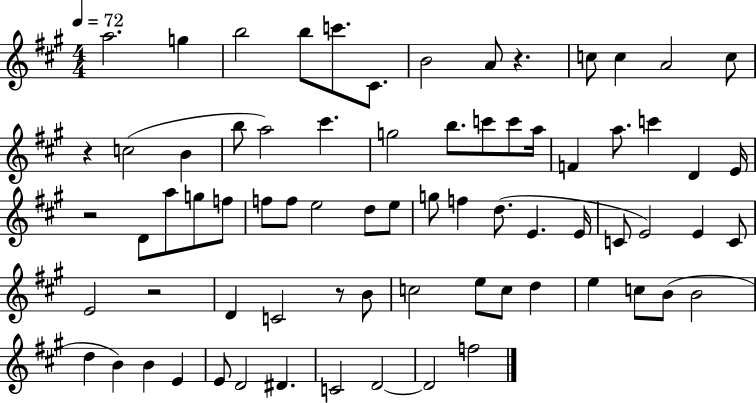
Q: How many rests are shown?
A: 5